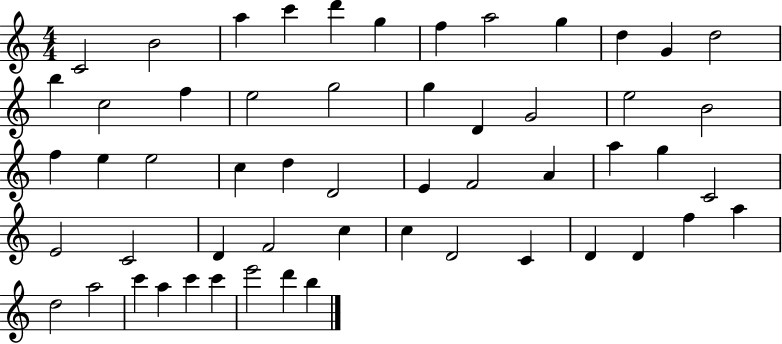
{
  \clef treble
  \numericTimeSignature
  \time 4/4
  \key c \major
  c'2 b'2 | a''4 c'''4 d'''4 g''4 | f''4 a''2 g''4 | d''4 g'4 d''2 | \break b''4 c''2 f''4 | e''2 g''2 | g''4 d'4 g'2 | e''2 b'2 | \break f''4 e''4 e''2 | c''4 d''4 d'2 | e'4 f'2 a'4 | a''4 g''4 c'2 | \break e'2 c'2 | d'4 f'2 c''4 | c''4 d'2 c'4 | d'4 d'4 f''4 a''4 | \break d''2 a''2 | c'''4 a''4 c'''4 c'''4 | e'''2 d'''4 b''4 | \bar "|."
}